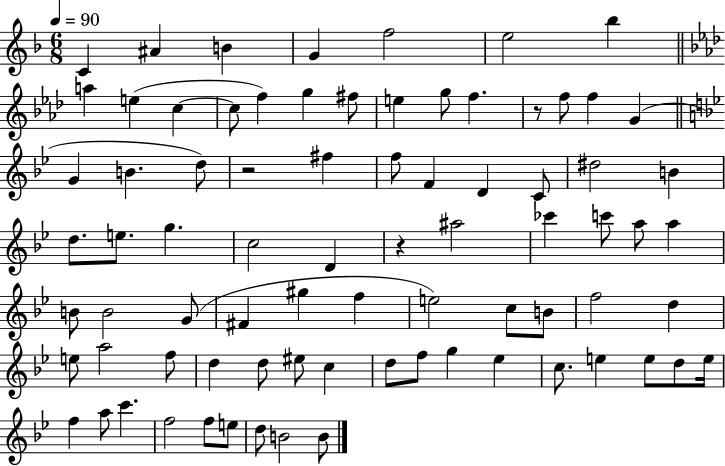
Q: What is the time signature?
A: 6/8